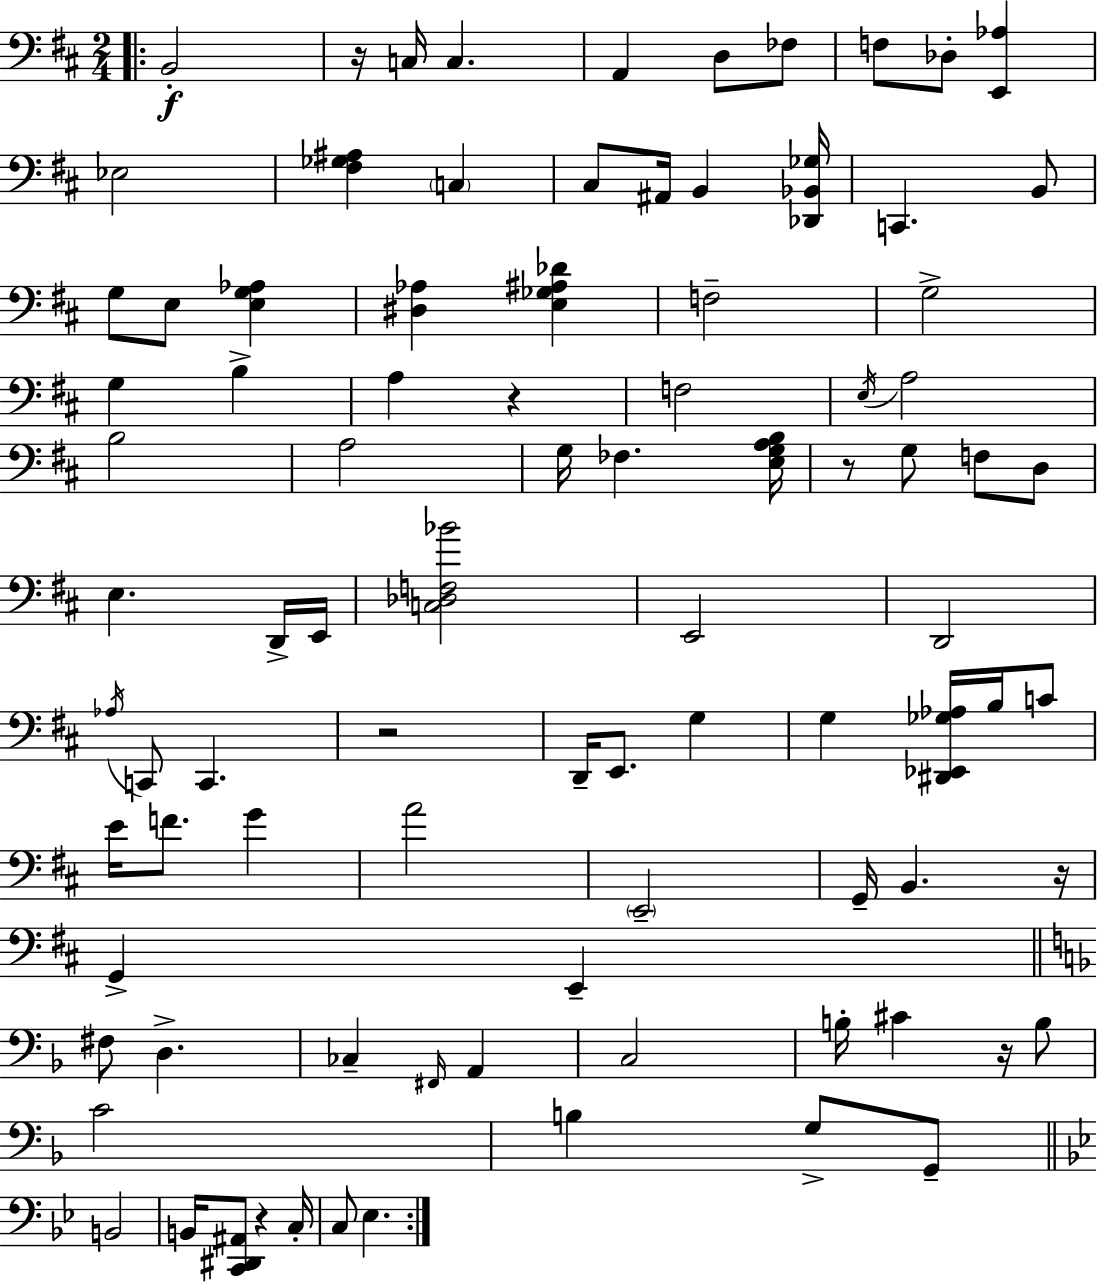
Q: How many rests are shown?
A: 7